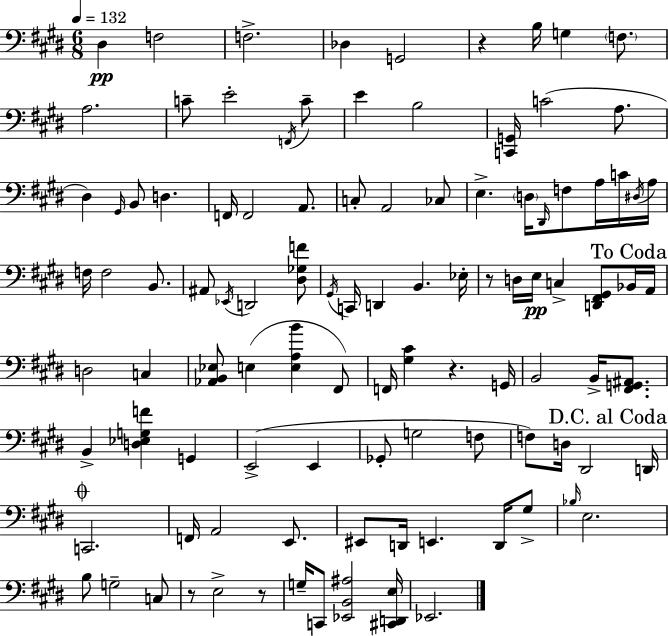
{
  \clef bass
  \numericTimeSignature
  \time 6/8
  \key e \major
  \tempo 4 = 132
  dis4\pp f2 | f2.-> | des4 g,2 | r4 b16 g4 \parenthesize f8. | \break a2. | c'8-- e'2-. \acciaccatura { f,16 } c'8-- | e'4 b2 | <c, g,>16 c'2( a8. | \break dis4) \grace { gis,16 } b,8 d4. | f,16 f,2 a,8. | c8-. a,2 ces8 | e4.-> \parenthesize d16 \grace { dis,16 } f8 a16 c'16 \acciaccatura { dis16 } a16 | \break f16 f2 b,8. | ais,8 \acciaccatura { ees,16 } d,2 <dis ges f'>8 | \acciaccatura { gis,16 } c,16 d,4 b,4. ees16-. | r8 d16 e16\pp c4-> <d, fis, gis,>8 bes,16 a,16 | \break \once \override Score.RehearsalMark.break-visibility = #begin-of-line-invisible \once \override Score.RehearsalMark.self-alignment-X = #RIGHT \mark "To Coda" d2 c4 | <aes, b, ees>8 e4( <e a b'>4 fis,8) | f,16 <gis cis'>4 r4. g,16 | b,2 b,16-> <fis, g, ais,>8. | \break b,4-> <d ees g f'>4 g,4 | e,2->( e,4 | ges,8-. g2 f8 | f8) d16 dis,2 d,16 | \break \once \override Score.RehearsalMark.break-visibility = #begin-of-line-invisible \once \override Score.RehearsalMark.self-alignment-X = #RIGHT \mark "D.C. al Coda" <>^\markup { \musicglyph "scripts.coda" } c,2. | f,16 a,2 e,8. | eis,8 d,16 e,4. d,16 gis8-> | \grace { bes16 } e2. | \break b8 g2-- c8 | r8 e2-> r8 | g16-- c,8 <ees, b, ais>2 <cis, d, e>16 | ees,2. | \break \bar "|."
}